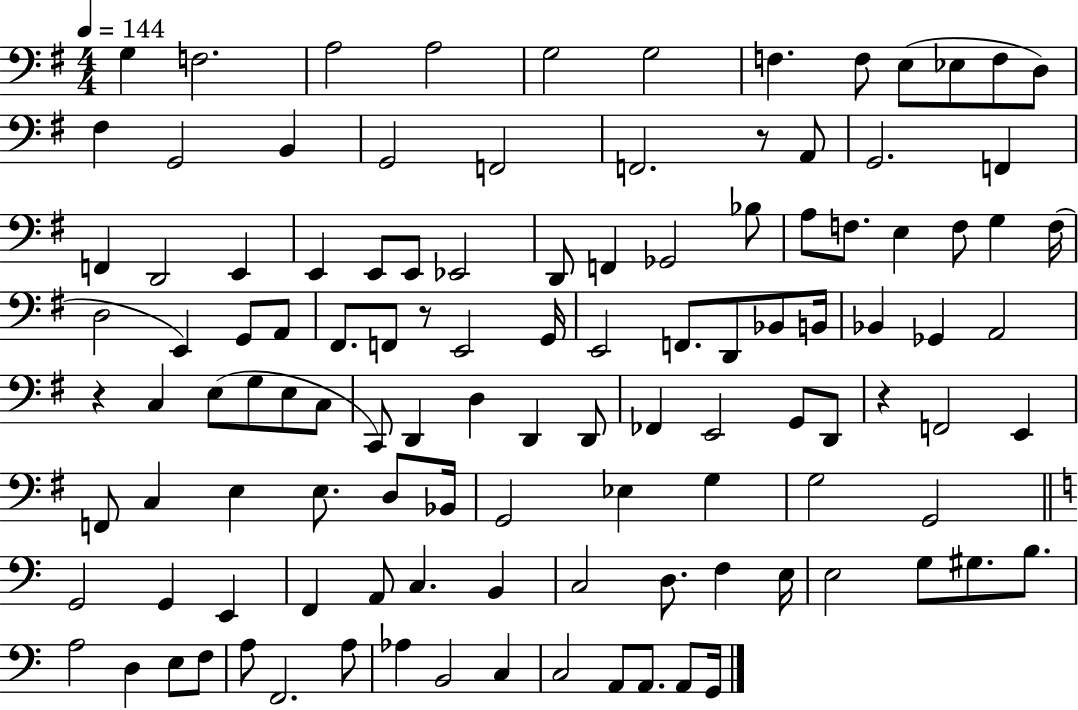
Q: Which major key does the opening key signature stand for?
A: G major